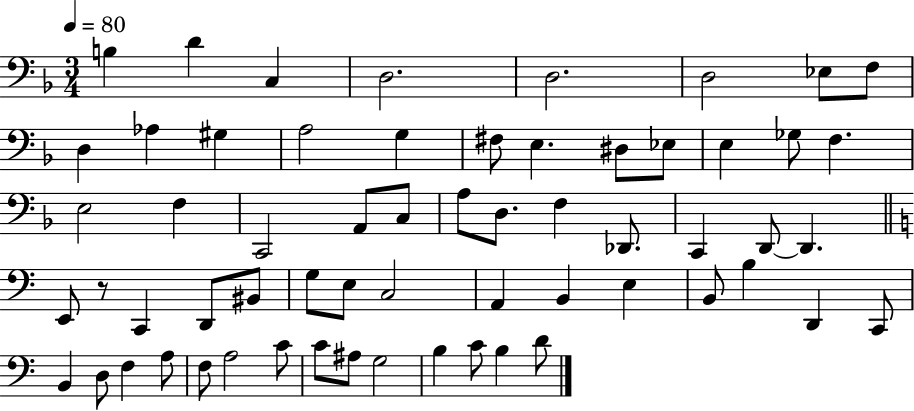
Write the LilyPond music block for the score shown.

{
  \clef bass
  \numericTimeSignature
  \time 3/4
  \key f \major
  \tempo 4 = 80
  b4 d'4 c4 | d2. | d2. | d2 ees8 f8 | \break d4 aes4 gis4 | a2 g4 | fis8 e4. dis8 ees8 | e4 ges8 f4. | \break e2 f4 | c,2 a,8 c8 | a8 d8. f4 des,8. | c,4 d,8~ d,4. | \break \bar "||" \break \key c \major e,8 r8 c,4 d,8 bis,8 | g8 e8 c2 | a,4 b,4 e4 | b,8 b4 d,4 c,8 | \break b,4 d8 f4 a8 | f8 a2 c'8 | c'8 ais8 g2 | b4 c'8 b4 d'8 | \break \bar "|."
}